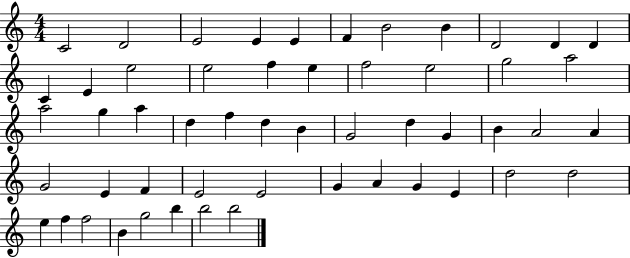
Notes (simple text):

C4/h D4/h E4/h E4/q E4/q F4/q B4/h B4/q D4/h D4/q D4/q C4/q E4/q E5/h E5/h F5/q E5/q F5/h E5/h G5/h A5/h A5/h G5/q A5/q D5/q F5/q D5/q B4/q G4/h D5/q G4/q B4/q A4/h A4/q G4/h E4/q F4/q E4/h E4/h G4/q A4/q G4/q E4/q D5/h D5/h E5/q F5/q F5/h B4/q G5/h B5/q B5/h B5/h